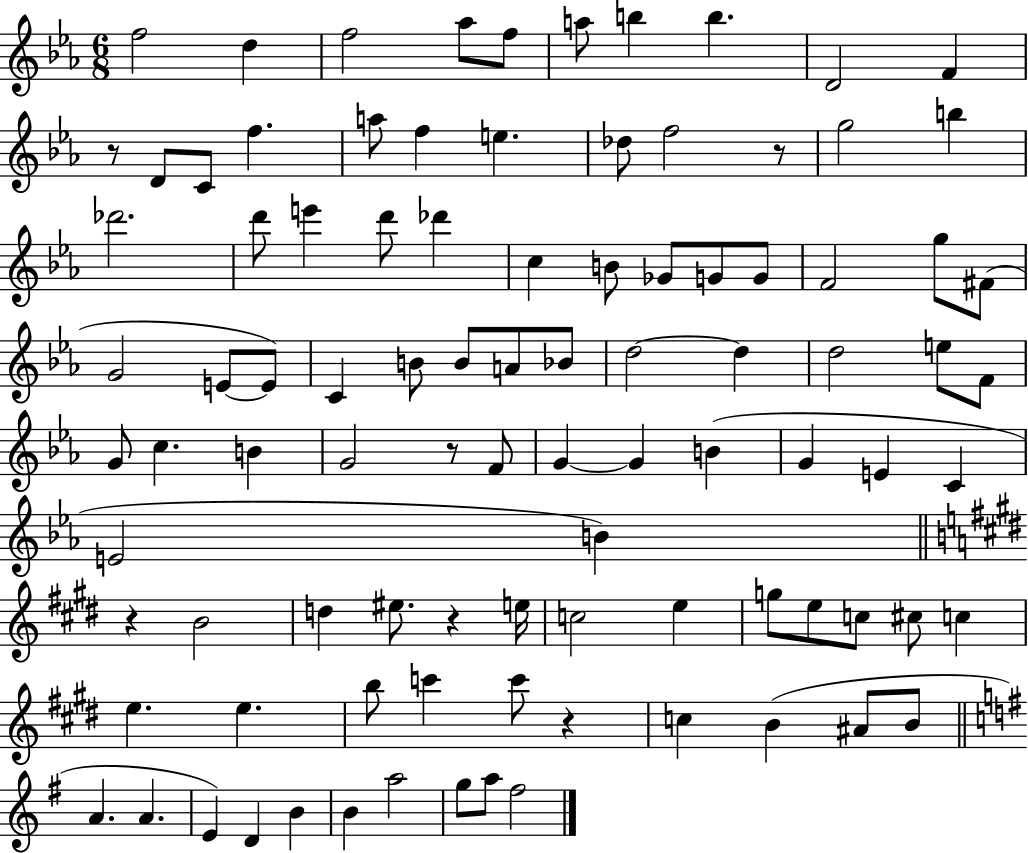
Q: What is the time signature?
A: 6/8